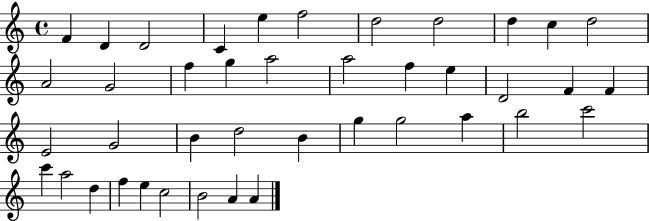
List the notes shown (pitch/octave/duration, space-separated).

F4/q D4/q D4/h C4/q E5/q F5/h D5/h D5/h D5/q C5/q D5/h A4/h G4/h F5/q G5/q A5/h A5/h F5/q E5/q D4/h F4/q F4/q E4/h G4/h B4/q D5/h B4/q G5/q G5/h A5/q B5/h C6/h C6/q A5/h D5/q F5/q E5/q C5/h B4/h A4/q A4/q